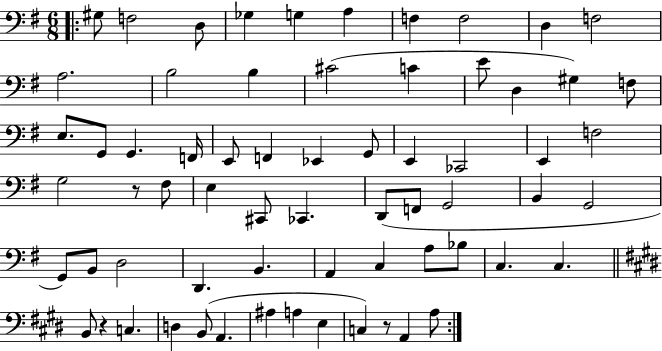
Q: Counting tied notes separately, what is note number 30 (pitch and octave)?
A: E2